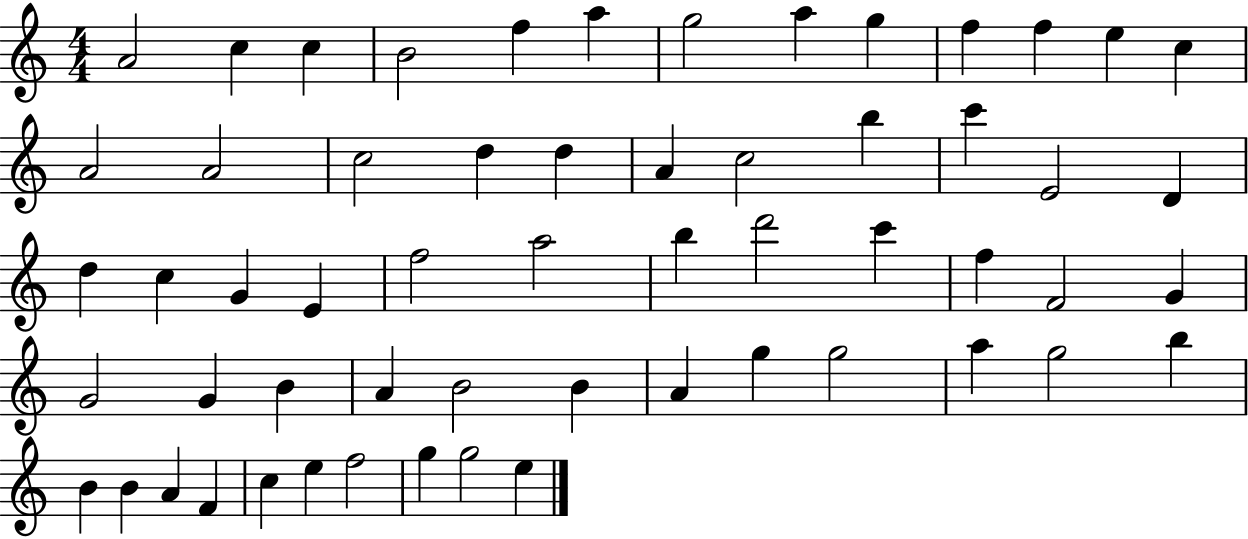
X:1
T:
M:4/4
L:1/8
K:C
A4 c2 c2 | B4 f2 a2 | g4 a2 g2 | f2 f2 e2 c2 |
A4 A4 | c4 d2 d2 | A2 c4 b2 | c'2 E4 D2 |
d2 c2 G2 E2 | f4 a4 | b2 d'4 c'2 | f2 F4 G2 |
G4 G2 B2 | A2 B4 B2 | A2 g2 g4 | a2 g4 b2 |
B2 B2 A2 F2 | c2 e2 f4 | g2 g4 e2 |]